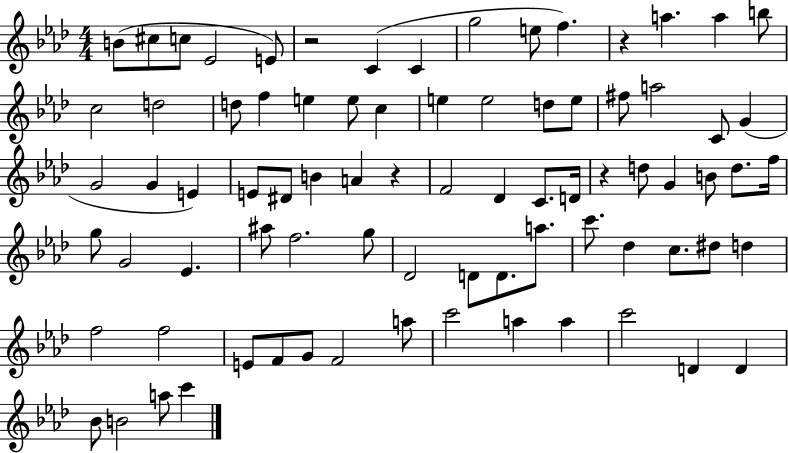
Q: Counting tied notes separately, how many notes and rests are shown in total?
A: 80